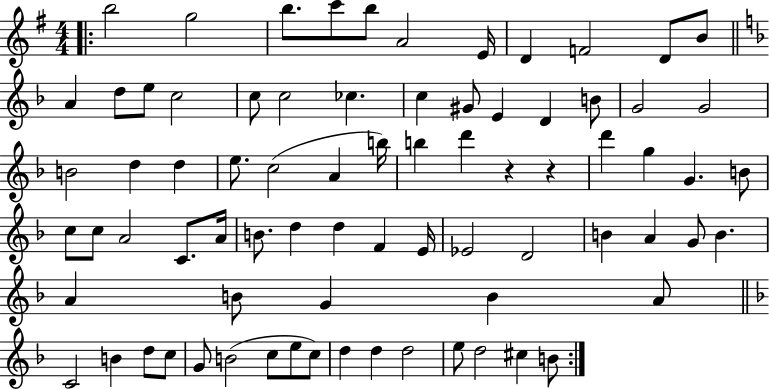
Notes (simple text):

B5/h G5/h B5/e. C6/e B5/e A4/h E4/s D4/q F4/h D4/e B4/e A4/q D5/e E5/e C5/h C5/e C5/h Cb5/q. C5/q G#4/e E4/q D4/q B4/e G4/h G4/h B4/h D5/q D5/q E5/e. C5/h A4/q B5/s B5/q D6/q R/q R/q D6/q G5/q G4/q. B4/e C5/e C5/e A4/h C4/e. A4/s B4/e. D5/q D5/q F4/q E4/s Eb4/h D4/h B4/q A4/q G4/e B4/q. A4/q B4/e G4/q B4/q A4/e C4/h B4/q D5/e C5/e G4/e B4/h C5/e E5/e C5/e D5/q D5/q D5/h E5/e D5/h C#5/q B4/e